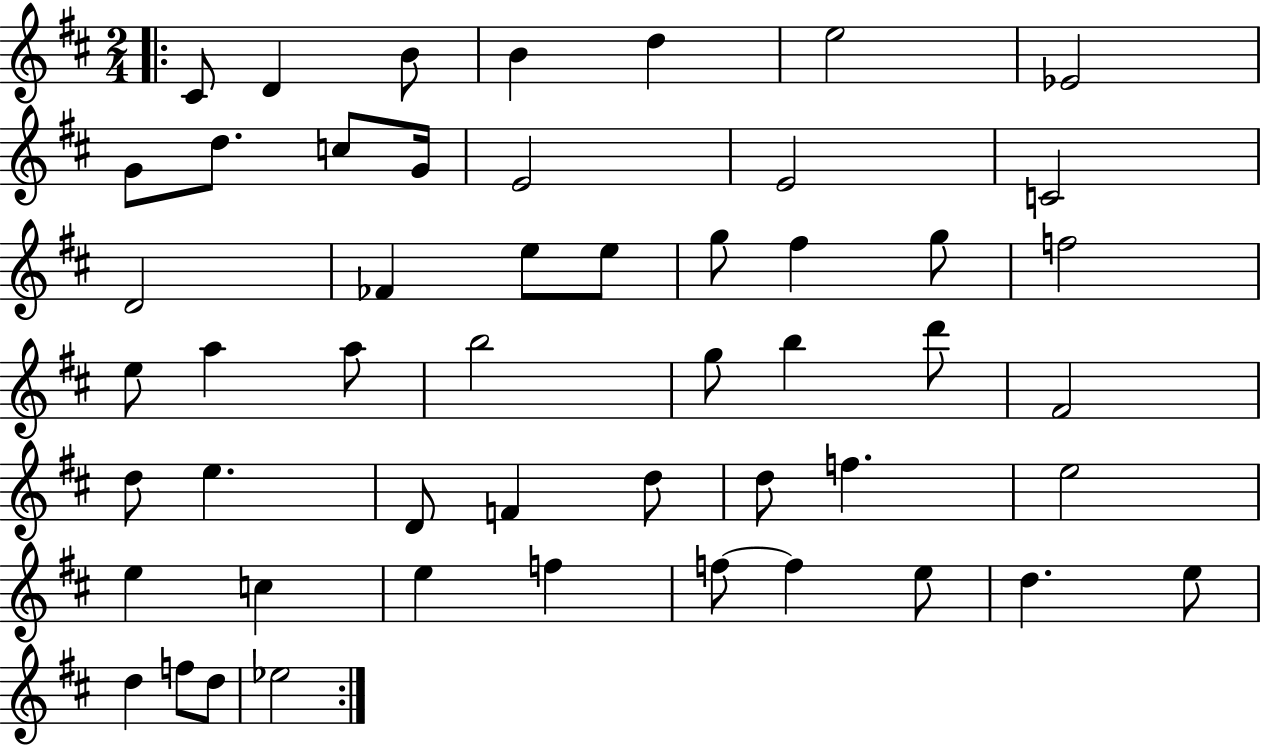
C#4/e D4/q B4/e B4/q D5/q E5/h Eb4/h G4/e D5/e. C5/e G4/s E4/h E4/h C4/h D4/h Fb4/q E5/e E5/e G5/e F#5/q G5/e F5/h E5/e A5/q A5/e B5/h G5/e B5/q D6/e F#4/h D5/e E5/q. D4/e F4/q D5/e D5/e F5/q. E5/h E5/q C5/q E5/q F5/q F5/e F5/q E5/e D5/q. E5/e D5/q F5/e D5/e Eb5/h